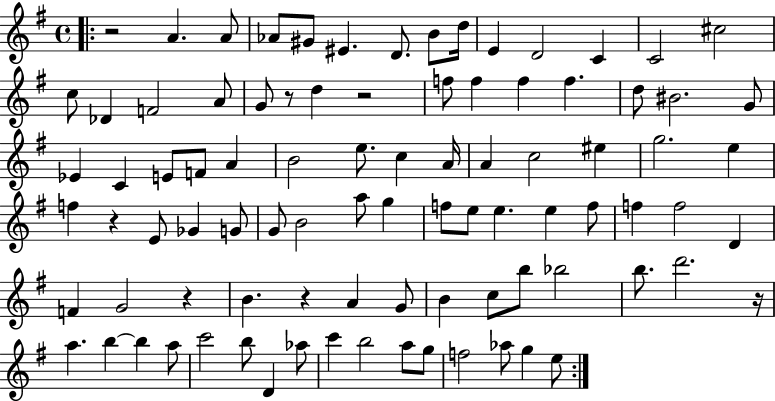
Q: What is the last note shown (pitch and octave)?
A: E5